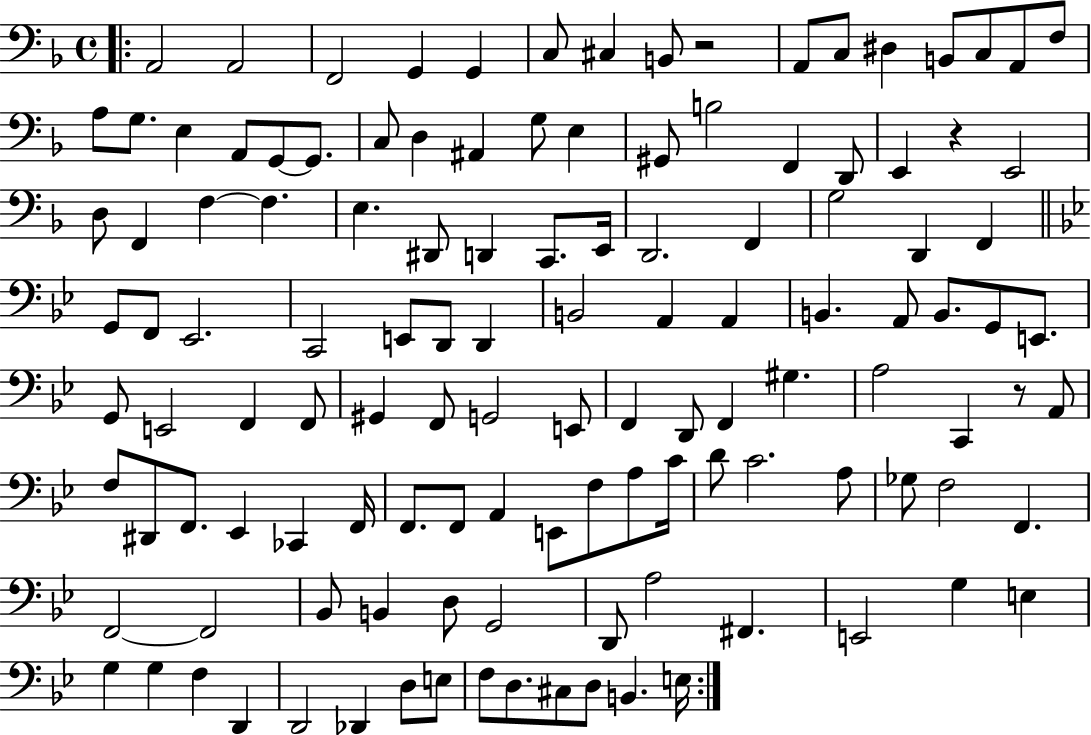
{
  \clef bass
  \time 4/4
  \defaultTimeSignature
  \key f \major
  \repeat volta 2 { \bar ".|:" a,2 a,2 | f,2 g,4 g,4 | c8 cis4 b,8 r2 | a,8 c8 dis4 b,8 c8 a,8 f8 | \break a8 g8. e4 a,8 g,8~ g,8. | c8 d4 ais,4 g8 e4 | gis,8 b2 f,4 d,8 | e,4 r4 e,2 | \break d8 f,4 f4~ f4. | e4. dis,8 d,4 c,8. e,16 | d,2. f,4 | g2 d,4 f,4 | \break \bar "||" \break \key bes \major g,8 f,8 ees,2. | c,2 e,8 d,8 d,4 | b,2 a,4 a,4 | b,4. a,8 b,8. g,8 e,8. | \break g,8 e,2 f,4 f,8 | gis,4 f,8 g,2 e,8 | f,4 d,8 f,4 gis4. | a2 c,4 r8 a,8 | \break f8 dis,8 f,8. ees,4 ces,4 f,16 | f,8. f,8 a,4 e,8 f8 a8 c'16 | d'8 c'2. a8 | ges8 f2 f,4. | \break f,2~ f,2 | bes,8 b,4 d8 g,2 | d,8 a2 fis,4. | e,2 g4 e4 | \break g4 g4 f4 d,4 | d,2 des,4 d8 e8 | f8 d8. cis8 d8 b,4. e16 | }
}